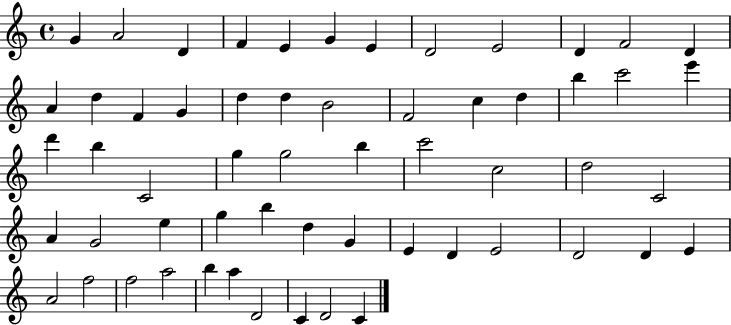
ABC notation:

X:1
T:
M:C
L:1/8
K:C
G2 A4 D2 | F2 E2 G2 E2 | D4 E4 | D2 F4 D2 |
A2 d2 F2 G2 | d2 d2 B4 | F4 c2 d2 | b2 c'4 e'2 |
d'2 b2 C4 | g2 g4 b2 | c'4 c4 | d4 C4 |
A2 G4 e2 | g2 b2 d2 G2 | E2 D2 E4 | D4 D2 E2 |
A4 f4 | f4 a4 | b2 a2 D4 | C2 D4 C2 |]